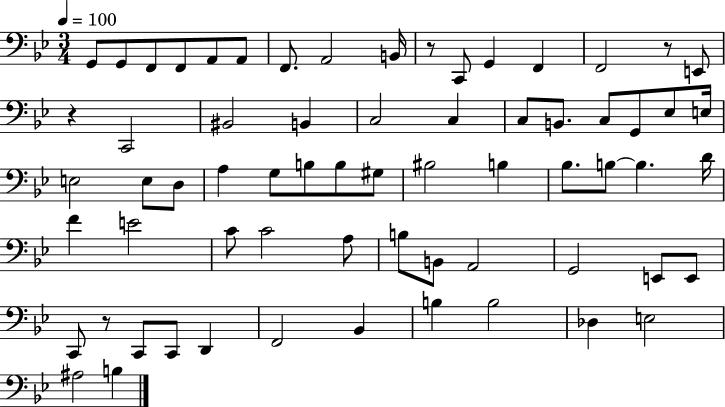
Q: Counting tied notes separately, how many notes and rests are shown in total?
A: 66